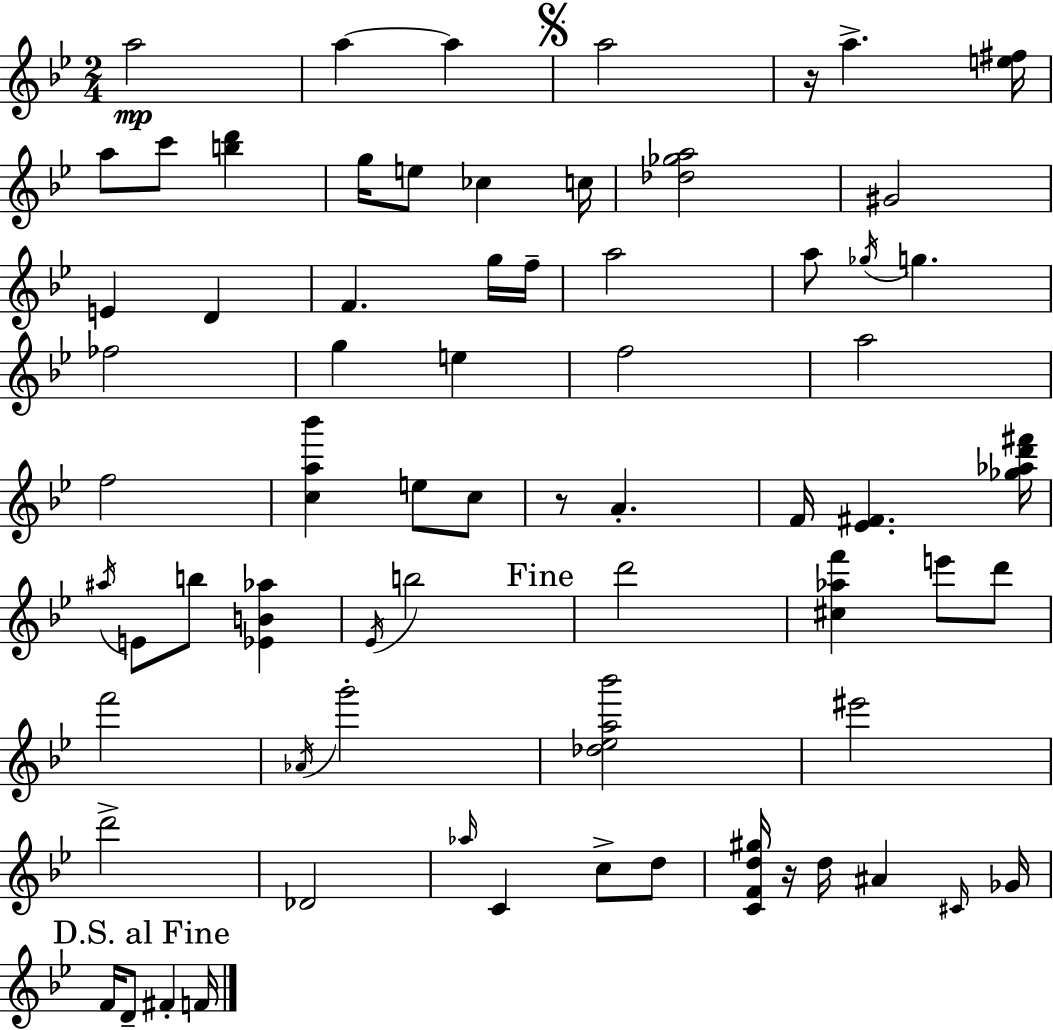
A5/h A5/q A5/q A5/h R/s A5/q. [E5,F#5]/s A5/e C6/e [B5,D6]/q G5/s E5/e Cb5/q C5/s [Db5,Gb5,A5]/h G#4/h E4/q D4/q F4/q. G5/s F5/s A5/h A5/e {Gb5/s} G5/q. Fb5/h G5/q E5/q F5/h A5/h F5/h [C5,A5,Bb6]/q E5/e C5/e R/e A4/q. F4/s [Eb4,F#4]/q. [Gb5,Ab5,D6,F#6]/s {A#5/s} E4/e B5/e [Eb4,B4,Ab5]/q {Eb4/s} B5/h D6/h [C#5,Ab5,F6]/q E6/e D6/e F6/h {Ab4/s} G6/h [Db5,Eb5,A5,Bb6]/h E#6/h D6/h Db4/h {Ab5/s} C4/q C5/e D5/e [C4,F4,D5,G#5]/s R/s D5/s A#4/q {C#4/s} Gb4/s F4/s D4/e F#4/q F4/s